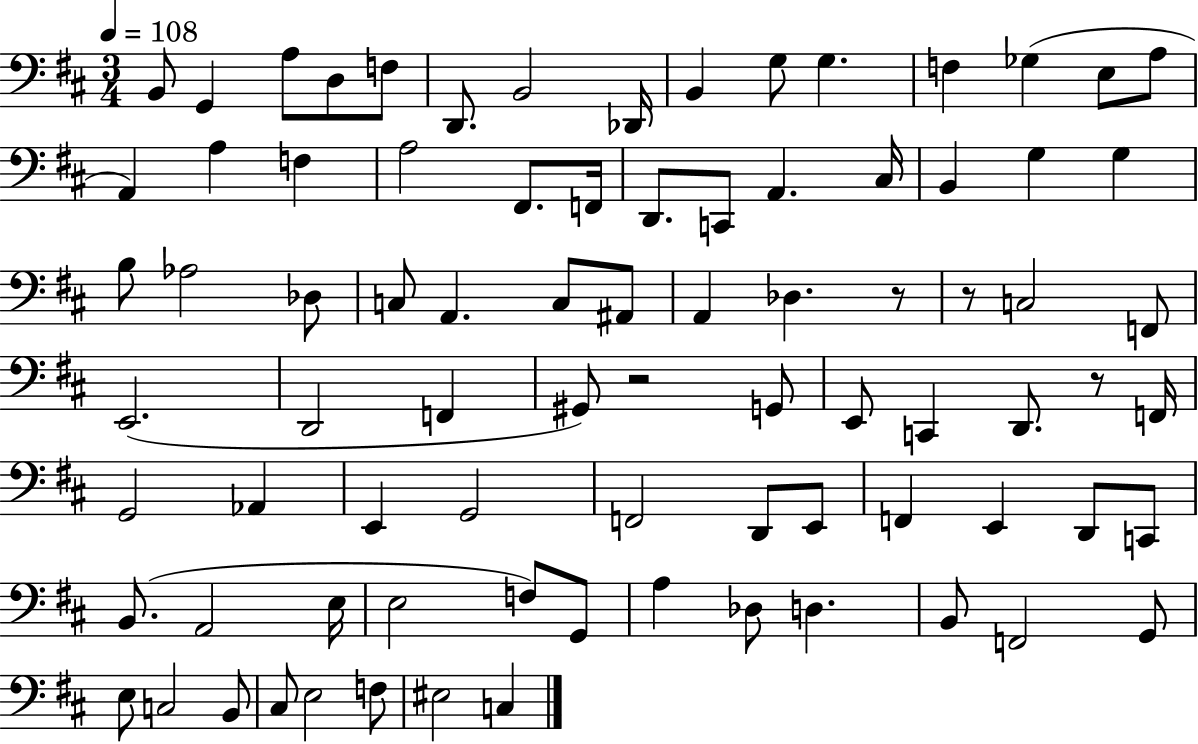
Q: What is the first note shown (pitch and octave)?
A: B2